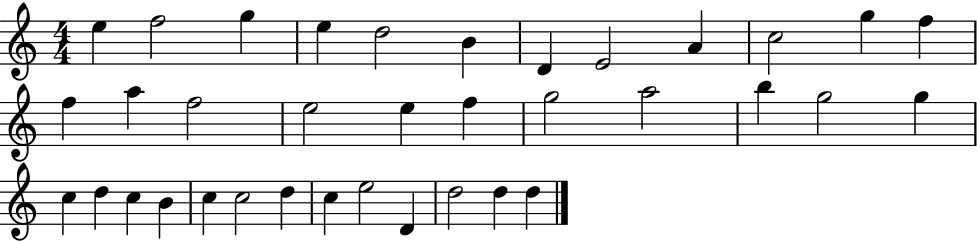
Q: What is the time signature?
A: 4/4